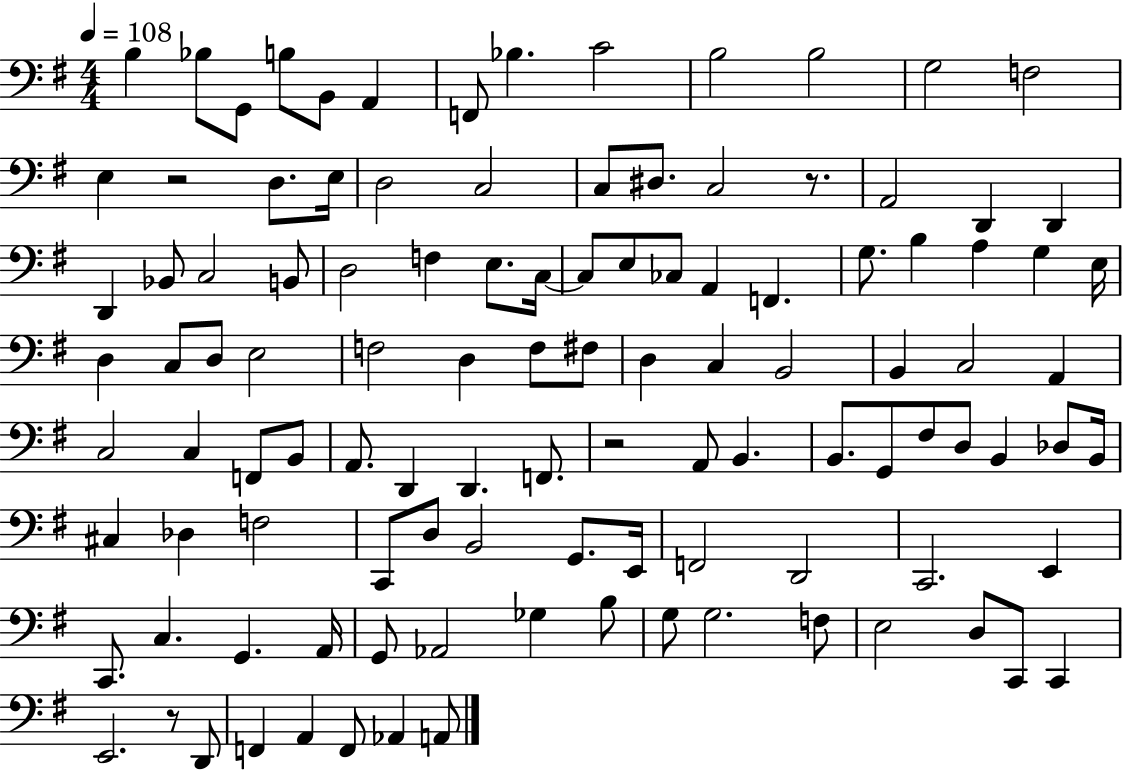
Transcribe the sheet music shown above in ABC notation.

X:1
T:
M:4/4
L:1/8
Q:1/4=108
K:G clef=bass
B,2 _B, G,, =B, =B,, A,,2 | =F,, _B,3 C4 | B,4 B,4 | G,4 =F,4 |
E,2 z4 D,3/2 E,/2 | D,4 C,4 | C, ^D,3/2 C,4 z3/2 | A,,4 D,,2 D,,2 |
D,,2 _B,, C,4 =B,, | D,4 =F,2 E,3/2 C,/2- | C, E, _C, A,,2 =F,,3 | G,3/2 B,2 A,2 G,2 E,/2 |
D,2 C, D, E,4 | =F,4 D,2 =F, ^F, | D,2 C,2 B,,4 | B,,2 C,4 A,,2 |
C,4 C,2 =F,, B,, | A,,3/2 D,,2 D,,3 =F,,3/2 | z4 A,, B,,3 | B,,3/2 G,, F, D, B,,2 _D, B,,/2 |
^C,2 _D,2 =F,4 | C,, D, B,,4 G,,3/2 E,,/2 | =F,,4 D,,4 | C,,6 E,,2 |
C,,3/2 C,3 G,,3 A,,/2 | G,, _A,,4 _G,2 B, | G, G,6 =F, | E,4 D, C,, C,,2 |
E,,6 z D,, | =F,,2 A,,2 =F,, _A,,2 =A,, |]